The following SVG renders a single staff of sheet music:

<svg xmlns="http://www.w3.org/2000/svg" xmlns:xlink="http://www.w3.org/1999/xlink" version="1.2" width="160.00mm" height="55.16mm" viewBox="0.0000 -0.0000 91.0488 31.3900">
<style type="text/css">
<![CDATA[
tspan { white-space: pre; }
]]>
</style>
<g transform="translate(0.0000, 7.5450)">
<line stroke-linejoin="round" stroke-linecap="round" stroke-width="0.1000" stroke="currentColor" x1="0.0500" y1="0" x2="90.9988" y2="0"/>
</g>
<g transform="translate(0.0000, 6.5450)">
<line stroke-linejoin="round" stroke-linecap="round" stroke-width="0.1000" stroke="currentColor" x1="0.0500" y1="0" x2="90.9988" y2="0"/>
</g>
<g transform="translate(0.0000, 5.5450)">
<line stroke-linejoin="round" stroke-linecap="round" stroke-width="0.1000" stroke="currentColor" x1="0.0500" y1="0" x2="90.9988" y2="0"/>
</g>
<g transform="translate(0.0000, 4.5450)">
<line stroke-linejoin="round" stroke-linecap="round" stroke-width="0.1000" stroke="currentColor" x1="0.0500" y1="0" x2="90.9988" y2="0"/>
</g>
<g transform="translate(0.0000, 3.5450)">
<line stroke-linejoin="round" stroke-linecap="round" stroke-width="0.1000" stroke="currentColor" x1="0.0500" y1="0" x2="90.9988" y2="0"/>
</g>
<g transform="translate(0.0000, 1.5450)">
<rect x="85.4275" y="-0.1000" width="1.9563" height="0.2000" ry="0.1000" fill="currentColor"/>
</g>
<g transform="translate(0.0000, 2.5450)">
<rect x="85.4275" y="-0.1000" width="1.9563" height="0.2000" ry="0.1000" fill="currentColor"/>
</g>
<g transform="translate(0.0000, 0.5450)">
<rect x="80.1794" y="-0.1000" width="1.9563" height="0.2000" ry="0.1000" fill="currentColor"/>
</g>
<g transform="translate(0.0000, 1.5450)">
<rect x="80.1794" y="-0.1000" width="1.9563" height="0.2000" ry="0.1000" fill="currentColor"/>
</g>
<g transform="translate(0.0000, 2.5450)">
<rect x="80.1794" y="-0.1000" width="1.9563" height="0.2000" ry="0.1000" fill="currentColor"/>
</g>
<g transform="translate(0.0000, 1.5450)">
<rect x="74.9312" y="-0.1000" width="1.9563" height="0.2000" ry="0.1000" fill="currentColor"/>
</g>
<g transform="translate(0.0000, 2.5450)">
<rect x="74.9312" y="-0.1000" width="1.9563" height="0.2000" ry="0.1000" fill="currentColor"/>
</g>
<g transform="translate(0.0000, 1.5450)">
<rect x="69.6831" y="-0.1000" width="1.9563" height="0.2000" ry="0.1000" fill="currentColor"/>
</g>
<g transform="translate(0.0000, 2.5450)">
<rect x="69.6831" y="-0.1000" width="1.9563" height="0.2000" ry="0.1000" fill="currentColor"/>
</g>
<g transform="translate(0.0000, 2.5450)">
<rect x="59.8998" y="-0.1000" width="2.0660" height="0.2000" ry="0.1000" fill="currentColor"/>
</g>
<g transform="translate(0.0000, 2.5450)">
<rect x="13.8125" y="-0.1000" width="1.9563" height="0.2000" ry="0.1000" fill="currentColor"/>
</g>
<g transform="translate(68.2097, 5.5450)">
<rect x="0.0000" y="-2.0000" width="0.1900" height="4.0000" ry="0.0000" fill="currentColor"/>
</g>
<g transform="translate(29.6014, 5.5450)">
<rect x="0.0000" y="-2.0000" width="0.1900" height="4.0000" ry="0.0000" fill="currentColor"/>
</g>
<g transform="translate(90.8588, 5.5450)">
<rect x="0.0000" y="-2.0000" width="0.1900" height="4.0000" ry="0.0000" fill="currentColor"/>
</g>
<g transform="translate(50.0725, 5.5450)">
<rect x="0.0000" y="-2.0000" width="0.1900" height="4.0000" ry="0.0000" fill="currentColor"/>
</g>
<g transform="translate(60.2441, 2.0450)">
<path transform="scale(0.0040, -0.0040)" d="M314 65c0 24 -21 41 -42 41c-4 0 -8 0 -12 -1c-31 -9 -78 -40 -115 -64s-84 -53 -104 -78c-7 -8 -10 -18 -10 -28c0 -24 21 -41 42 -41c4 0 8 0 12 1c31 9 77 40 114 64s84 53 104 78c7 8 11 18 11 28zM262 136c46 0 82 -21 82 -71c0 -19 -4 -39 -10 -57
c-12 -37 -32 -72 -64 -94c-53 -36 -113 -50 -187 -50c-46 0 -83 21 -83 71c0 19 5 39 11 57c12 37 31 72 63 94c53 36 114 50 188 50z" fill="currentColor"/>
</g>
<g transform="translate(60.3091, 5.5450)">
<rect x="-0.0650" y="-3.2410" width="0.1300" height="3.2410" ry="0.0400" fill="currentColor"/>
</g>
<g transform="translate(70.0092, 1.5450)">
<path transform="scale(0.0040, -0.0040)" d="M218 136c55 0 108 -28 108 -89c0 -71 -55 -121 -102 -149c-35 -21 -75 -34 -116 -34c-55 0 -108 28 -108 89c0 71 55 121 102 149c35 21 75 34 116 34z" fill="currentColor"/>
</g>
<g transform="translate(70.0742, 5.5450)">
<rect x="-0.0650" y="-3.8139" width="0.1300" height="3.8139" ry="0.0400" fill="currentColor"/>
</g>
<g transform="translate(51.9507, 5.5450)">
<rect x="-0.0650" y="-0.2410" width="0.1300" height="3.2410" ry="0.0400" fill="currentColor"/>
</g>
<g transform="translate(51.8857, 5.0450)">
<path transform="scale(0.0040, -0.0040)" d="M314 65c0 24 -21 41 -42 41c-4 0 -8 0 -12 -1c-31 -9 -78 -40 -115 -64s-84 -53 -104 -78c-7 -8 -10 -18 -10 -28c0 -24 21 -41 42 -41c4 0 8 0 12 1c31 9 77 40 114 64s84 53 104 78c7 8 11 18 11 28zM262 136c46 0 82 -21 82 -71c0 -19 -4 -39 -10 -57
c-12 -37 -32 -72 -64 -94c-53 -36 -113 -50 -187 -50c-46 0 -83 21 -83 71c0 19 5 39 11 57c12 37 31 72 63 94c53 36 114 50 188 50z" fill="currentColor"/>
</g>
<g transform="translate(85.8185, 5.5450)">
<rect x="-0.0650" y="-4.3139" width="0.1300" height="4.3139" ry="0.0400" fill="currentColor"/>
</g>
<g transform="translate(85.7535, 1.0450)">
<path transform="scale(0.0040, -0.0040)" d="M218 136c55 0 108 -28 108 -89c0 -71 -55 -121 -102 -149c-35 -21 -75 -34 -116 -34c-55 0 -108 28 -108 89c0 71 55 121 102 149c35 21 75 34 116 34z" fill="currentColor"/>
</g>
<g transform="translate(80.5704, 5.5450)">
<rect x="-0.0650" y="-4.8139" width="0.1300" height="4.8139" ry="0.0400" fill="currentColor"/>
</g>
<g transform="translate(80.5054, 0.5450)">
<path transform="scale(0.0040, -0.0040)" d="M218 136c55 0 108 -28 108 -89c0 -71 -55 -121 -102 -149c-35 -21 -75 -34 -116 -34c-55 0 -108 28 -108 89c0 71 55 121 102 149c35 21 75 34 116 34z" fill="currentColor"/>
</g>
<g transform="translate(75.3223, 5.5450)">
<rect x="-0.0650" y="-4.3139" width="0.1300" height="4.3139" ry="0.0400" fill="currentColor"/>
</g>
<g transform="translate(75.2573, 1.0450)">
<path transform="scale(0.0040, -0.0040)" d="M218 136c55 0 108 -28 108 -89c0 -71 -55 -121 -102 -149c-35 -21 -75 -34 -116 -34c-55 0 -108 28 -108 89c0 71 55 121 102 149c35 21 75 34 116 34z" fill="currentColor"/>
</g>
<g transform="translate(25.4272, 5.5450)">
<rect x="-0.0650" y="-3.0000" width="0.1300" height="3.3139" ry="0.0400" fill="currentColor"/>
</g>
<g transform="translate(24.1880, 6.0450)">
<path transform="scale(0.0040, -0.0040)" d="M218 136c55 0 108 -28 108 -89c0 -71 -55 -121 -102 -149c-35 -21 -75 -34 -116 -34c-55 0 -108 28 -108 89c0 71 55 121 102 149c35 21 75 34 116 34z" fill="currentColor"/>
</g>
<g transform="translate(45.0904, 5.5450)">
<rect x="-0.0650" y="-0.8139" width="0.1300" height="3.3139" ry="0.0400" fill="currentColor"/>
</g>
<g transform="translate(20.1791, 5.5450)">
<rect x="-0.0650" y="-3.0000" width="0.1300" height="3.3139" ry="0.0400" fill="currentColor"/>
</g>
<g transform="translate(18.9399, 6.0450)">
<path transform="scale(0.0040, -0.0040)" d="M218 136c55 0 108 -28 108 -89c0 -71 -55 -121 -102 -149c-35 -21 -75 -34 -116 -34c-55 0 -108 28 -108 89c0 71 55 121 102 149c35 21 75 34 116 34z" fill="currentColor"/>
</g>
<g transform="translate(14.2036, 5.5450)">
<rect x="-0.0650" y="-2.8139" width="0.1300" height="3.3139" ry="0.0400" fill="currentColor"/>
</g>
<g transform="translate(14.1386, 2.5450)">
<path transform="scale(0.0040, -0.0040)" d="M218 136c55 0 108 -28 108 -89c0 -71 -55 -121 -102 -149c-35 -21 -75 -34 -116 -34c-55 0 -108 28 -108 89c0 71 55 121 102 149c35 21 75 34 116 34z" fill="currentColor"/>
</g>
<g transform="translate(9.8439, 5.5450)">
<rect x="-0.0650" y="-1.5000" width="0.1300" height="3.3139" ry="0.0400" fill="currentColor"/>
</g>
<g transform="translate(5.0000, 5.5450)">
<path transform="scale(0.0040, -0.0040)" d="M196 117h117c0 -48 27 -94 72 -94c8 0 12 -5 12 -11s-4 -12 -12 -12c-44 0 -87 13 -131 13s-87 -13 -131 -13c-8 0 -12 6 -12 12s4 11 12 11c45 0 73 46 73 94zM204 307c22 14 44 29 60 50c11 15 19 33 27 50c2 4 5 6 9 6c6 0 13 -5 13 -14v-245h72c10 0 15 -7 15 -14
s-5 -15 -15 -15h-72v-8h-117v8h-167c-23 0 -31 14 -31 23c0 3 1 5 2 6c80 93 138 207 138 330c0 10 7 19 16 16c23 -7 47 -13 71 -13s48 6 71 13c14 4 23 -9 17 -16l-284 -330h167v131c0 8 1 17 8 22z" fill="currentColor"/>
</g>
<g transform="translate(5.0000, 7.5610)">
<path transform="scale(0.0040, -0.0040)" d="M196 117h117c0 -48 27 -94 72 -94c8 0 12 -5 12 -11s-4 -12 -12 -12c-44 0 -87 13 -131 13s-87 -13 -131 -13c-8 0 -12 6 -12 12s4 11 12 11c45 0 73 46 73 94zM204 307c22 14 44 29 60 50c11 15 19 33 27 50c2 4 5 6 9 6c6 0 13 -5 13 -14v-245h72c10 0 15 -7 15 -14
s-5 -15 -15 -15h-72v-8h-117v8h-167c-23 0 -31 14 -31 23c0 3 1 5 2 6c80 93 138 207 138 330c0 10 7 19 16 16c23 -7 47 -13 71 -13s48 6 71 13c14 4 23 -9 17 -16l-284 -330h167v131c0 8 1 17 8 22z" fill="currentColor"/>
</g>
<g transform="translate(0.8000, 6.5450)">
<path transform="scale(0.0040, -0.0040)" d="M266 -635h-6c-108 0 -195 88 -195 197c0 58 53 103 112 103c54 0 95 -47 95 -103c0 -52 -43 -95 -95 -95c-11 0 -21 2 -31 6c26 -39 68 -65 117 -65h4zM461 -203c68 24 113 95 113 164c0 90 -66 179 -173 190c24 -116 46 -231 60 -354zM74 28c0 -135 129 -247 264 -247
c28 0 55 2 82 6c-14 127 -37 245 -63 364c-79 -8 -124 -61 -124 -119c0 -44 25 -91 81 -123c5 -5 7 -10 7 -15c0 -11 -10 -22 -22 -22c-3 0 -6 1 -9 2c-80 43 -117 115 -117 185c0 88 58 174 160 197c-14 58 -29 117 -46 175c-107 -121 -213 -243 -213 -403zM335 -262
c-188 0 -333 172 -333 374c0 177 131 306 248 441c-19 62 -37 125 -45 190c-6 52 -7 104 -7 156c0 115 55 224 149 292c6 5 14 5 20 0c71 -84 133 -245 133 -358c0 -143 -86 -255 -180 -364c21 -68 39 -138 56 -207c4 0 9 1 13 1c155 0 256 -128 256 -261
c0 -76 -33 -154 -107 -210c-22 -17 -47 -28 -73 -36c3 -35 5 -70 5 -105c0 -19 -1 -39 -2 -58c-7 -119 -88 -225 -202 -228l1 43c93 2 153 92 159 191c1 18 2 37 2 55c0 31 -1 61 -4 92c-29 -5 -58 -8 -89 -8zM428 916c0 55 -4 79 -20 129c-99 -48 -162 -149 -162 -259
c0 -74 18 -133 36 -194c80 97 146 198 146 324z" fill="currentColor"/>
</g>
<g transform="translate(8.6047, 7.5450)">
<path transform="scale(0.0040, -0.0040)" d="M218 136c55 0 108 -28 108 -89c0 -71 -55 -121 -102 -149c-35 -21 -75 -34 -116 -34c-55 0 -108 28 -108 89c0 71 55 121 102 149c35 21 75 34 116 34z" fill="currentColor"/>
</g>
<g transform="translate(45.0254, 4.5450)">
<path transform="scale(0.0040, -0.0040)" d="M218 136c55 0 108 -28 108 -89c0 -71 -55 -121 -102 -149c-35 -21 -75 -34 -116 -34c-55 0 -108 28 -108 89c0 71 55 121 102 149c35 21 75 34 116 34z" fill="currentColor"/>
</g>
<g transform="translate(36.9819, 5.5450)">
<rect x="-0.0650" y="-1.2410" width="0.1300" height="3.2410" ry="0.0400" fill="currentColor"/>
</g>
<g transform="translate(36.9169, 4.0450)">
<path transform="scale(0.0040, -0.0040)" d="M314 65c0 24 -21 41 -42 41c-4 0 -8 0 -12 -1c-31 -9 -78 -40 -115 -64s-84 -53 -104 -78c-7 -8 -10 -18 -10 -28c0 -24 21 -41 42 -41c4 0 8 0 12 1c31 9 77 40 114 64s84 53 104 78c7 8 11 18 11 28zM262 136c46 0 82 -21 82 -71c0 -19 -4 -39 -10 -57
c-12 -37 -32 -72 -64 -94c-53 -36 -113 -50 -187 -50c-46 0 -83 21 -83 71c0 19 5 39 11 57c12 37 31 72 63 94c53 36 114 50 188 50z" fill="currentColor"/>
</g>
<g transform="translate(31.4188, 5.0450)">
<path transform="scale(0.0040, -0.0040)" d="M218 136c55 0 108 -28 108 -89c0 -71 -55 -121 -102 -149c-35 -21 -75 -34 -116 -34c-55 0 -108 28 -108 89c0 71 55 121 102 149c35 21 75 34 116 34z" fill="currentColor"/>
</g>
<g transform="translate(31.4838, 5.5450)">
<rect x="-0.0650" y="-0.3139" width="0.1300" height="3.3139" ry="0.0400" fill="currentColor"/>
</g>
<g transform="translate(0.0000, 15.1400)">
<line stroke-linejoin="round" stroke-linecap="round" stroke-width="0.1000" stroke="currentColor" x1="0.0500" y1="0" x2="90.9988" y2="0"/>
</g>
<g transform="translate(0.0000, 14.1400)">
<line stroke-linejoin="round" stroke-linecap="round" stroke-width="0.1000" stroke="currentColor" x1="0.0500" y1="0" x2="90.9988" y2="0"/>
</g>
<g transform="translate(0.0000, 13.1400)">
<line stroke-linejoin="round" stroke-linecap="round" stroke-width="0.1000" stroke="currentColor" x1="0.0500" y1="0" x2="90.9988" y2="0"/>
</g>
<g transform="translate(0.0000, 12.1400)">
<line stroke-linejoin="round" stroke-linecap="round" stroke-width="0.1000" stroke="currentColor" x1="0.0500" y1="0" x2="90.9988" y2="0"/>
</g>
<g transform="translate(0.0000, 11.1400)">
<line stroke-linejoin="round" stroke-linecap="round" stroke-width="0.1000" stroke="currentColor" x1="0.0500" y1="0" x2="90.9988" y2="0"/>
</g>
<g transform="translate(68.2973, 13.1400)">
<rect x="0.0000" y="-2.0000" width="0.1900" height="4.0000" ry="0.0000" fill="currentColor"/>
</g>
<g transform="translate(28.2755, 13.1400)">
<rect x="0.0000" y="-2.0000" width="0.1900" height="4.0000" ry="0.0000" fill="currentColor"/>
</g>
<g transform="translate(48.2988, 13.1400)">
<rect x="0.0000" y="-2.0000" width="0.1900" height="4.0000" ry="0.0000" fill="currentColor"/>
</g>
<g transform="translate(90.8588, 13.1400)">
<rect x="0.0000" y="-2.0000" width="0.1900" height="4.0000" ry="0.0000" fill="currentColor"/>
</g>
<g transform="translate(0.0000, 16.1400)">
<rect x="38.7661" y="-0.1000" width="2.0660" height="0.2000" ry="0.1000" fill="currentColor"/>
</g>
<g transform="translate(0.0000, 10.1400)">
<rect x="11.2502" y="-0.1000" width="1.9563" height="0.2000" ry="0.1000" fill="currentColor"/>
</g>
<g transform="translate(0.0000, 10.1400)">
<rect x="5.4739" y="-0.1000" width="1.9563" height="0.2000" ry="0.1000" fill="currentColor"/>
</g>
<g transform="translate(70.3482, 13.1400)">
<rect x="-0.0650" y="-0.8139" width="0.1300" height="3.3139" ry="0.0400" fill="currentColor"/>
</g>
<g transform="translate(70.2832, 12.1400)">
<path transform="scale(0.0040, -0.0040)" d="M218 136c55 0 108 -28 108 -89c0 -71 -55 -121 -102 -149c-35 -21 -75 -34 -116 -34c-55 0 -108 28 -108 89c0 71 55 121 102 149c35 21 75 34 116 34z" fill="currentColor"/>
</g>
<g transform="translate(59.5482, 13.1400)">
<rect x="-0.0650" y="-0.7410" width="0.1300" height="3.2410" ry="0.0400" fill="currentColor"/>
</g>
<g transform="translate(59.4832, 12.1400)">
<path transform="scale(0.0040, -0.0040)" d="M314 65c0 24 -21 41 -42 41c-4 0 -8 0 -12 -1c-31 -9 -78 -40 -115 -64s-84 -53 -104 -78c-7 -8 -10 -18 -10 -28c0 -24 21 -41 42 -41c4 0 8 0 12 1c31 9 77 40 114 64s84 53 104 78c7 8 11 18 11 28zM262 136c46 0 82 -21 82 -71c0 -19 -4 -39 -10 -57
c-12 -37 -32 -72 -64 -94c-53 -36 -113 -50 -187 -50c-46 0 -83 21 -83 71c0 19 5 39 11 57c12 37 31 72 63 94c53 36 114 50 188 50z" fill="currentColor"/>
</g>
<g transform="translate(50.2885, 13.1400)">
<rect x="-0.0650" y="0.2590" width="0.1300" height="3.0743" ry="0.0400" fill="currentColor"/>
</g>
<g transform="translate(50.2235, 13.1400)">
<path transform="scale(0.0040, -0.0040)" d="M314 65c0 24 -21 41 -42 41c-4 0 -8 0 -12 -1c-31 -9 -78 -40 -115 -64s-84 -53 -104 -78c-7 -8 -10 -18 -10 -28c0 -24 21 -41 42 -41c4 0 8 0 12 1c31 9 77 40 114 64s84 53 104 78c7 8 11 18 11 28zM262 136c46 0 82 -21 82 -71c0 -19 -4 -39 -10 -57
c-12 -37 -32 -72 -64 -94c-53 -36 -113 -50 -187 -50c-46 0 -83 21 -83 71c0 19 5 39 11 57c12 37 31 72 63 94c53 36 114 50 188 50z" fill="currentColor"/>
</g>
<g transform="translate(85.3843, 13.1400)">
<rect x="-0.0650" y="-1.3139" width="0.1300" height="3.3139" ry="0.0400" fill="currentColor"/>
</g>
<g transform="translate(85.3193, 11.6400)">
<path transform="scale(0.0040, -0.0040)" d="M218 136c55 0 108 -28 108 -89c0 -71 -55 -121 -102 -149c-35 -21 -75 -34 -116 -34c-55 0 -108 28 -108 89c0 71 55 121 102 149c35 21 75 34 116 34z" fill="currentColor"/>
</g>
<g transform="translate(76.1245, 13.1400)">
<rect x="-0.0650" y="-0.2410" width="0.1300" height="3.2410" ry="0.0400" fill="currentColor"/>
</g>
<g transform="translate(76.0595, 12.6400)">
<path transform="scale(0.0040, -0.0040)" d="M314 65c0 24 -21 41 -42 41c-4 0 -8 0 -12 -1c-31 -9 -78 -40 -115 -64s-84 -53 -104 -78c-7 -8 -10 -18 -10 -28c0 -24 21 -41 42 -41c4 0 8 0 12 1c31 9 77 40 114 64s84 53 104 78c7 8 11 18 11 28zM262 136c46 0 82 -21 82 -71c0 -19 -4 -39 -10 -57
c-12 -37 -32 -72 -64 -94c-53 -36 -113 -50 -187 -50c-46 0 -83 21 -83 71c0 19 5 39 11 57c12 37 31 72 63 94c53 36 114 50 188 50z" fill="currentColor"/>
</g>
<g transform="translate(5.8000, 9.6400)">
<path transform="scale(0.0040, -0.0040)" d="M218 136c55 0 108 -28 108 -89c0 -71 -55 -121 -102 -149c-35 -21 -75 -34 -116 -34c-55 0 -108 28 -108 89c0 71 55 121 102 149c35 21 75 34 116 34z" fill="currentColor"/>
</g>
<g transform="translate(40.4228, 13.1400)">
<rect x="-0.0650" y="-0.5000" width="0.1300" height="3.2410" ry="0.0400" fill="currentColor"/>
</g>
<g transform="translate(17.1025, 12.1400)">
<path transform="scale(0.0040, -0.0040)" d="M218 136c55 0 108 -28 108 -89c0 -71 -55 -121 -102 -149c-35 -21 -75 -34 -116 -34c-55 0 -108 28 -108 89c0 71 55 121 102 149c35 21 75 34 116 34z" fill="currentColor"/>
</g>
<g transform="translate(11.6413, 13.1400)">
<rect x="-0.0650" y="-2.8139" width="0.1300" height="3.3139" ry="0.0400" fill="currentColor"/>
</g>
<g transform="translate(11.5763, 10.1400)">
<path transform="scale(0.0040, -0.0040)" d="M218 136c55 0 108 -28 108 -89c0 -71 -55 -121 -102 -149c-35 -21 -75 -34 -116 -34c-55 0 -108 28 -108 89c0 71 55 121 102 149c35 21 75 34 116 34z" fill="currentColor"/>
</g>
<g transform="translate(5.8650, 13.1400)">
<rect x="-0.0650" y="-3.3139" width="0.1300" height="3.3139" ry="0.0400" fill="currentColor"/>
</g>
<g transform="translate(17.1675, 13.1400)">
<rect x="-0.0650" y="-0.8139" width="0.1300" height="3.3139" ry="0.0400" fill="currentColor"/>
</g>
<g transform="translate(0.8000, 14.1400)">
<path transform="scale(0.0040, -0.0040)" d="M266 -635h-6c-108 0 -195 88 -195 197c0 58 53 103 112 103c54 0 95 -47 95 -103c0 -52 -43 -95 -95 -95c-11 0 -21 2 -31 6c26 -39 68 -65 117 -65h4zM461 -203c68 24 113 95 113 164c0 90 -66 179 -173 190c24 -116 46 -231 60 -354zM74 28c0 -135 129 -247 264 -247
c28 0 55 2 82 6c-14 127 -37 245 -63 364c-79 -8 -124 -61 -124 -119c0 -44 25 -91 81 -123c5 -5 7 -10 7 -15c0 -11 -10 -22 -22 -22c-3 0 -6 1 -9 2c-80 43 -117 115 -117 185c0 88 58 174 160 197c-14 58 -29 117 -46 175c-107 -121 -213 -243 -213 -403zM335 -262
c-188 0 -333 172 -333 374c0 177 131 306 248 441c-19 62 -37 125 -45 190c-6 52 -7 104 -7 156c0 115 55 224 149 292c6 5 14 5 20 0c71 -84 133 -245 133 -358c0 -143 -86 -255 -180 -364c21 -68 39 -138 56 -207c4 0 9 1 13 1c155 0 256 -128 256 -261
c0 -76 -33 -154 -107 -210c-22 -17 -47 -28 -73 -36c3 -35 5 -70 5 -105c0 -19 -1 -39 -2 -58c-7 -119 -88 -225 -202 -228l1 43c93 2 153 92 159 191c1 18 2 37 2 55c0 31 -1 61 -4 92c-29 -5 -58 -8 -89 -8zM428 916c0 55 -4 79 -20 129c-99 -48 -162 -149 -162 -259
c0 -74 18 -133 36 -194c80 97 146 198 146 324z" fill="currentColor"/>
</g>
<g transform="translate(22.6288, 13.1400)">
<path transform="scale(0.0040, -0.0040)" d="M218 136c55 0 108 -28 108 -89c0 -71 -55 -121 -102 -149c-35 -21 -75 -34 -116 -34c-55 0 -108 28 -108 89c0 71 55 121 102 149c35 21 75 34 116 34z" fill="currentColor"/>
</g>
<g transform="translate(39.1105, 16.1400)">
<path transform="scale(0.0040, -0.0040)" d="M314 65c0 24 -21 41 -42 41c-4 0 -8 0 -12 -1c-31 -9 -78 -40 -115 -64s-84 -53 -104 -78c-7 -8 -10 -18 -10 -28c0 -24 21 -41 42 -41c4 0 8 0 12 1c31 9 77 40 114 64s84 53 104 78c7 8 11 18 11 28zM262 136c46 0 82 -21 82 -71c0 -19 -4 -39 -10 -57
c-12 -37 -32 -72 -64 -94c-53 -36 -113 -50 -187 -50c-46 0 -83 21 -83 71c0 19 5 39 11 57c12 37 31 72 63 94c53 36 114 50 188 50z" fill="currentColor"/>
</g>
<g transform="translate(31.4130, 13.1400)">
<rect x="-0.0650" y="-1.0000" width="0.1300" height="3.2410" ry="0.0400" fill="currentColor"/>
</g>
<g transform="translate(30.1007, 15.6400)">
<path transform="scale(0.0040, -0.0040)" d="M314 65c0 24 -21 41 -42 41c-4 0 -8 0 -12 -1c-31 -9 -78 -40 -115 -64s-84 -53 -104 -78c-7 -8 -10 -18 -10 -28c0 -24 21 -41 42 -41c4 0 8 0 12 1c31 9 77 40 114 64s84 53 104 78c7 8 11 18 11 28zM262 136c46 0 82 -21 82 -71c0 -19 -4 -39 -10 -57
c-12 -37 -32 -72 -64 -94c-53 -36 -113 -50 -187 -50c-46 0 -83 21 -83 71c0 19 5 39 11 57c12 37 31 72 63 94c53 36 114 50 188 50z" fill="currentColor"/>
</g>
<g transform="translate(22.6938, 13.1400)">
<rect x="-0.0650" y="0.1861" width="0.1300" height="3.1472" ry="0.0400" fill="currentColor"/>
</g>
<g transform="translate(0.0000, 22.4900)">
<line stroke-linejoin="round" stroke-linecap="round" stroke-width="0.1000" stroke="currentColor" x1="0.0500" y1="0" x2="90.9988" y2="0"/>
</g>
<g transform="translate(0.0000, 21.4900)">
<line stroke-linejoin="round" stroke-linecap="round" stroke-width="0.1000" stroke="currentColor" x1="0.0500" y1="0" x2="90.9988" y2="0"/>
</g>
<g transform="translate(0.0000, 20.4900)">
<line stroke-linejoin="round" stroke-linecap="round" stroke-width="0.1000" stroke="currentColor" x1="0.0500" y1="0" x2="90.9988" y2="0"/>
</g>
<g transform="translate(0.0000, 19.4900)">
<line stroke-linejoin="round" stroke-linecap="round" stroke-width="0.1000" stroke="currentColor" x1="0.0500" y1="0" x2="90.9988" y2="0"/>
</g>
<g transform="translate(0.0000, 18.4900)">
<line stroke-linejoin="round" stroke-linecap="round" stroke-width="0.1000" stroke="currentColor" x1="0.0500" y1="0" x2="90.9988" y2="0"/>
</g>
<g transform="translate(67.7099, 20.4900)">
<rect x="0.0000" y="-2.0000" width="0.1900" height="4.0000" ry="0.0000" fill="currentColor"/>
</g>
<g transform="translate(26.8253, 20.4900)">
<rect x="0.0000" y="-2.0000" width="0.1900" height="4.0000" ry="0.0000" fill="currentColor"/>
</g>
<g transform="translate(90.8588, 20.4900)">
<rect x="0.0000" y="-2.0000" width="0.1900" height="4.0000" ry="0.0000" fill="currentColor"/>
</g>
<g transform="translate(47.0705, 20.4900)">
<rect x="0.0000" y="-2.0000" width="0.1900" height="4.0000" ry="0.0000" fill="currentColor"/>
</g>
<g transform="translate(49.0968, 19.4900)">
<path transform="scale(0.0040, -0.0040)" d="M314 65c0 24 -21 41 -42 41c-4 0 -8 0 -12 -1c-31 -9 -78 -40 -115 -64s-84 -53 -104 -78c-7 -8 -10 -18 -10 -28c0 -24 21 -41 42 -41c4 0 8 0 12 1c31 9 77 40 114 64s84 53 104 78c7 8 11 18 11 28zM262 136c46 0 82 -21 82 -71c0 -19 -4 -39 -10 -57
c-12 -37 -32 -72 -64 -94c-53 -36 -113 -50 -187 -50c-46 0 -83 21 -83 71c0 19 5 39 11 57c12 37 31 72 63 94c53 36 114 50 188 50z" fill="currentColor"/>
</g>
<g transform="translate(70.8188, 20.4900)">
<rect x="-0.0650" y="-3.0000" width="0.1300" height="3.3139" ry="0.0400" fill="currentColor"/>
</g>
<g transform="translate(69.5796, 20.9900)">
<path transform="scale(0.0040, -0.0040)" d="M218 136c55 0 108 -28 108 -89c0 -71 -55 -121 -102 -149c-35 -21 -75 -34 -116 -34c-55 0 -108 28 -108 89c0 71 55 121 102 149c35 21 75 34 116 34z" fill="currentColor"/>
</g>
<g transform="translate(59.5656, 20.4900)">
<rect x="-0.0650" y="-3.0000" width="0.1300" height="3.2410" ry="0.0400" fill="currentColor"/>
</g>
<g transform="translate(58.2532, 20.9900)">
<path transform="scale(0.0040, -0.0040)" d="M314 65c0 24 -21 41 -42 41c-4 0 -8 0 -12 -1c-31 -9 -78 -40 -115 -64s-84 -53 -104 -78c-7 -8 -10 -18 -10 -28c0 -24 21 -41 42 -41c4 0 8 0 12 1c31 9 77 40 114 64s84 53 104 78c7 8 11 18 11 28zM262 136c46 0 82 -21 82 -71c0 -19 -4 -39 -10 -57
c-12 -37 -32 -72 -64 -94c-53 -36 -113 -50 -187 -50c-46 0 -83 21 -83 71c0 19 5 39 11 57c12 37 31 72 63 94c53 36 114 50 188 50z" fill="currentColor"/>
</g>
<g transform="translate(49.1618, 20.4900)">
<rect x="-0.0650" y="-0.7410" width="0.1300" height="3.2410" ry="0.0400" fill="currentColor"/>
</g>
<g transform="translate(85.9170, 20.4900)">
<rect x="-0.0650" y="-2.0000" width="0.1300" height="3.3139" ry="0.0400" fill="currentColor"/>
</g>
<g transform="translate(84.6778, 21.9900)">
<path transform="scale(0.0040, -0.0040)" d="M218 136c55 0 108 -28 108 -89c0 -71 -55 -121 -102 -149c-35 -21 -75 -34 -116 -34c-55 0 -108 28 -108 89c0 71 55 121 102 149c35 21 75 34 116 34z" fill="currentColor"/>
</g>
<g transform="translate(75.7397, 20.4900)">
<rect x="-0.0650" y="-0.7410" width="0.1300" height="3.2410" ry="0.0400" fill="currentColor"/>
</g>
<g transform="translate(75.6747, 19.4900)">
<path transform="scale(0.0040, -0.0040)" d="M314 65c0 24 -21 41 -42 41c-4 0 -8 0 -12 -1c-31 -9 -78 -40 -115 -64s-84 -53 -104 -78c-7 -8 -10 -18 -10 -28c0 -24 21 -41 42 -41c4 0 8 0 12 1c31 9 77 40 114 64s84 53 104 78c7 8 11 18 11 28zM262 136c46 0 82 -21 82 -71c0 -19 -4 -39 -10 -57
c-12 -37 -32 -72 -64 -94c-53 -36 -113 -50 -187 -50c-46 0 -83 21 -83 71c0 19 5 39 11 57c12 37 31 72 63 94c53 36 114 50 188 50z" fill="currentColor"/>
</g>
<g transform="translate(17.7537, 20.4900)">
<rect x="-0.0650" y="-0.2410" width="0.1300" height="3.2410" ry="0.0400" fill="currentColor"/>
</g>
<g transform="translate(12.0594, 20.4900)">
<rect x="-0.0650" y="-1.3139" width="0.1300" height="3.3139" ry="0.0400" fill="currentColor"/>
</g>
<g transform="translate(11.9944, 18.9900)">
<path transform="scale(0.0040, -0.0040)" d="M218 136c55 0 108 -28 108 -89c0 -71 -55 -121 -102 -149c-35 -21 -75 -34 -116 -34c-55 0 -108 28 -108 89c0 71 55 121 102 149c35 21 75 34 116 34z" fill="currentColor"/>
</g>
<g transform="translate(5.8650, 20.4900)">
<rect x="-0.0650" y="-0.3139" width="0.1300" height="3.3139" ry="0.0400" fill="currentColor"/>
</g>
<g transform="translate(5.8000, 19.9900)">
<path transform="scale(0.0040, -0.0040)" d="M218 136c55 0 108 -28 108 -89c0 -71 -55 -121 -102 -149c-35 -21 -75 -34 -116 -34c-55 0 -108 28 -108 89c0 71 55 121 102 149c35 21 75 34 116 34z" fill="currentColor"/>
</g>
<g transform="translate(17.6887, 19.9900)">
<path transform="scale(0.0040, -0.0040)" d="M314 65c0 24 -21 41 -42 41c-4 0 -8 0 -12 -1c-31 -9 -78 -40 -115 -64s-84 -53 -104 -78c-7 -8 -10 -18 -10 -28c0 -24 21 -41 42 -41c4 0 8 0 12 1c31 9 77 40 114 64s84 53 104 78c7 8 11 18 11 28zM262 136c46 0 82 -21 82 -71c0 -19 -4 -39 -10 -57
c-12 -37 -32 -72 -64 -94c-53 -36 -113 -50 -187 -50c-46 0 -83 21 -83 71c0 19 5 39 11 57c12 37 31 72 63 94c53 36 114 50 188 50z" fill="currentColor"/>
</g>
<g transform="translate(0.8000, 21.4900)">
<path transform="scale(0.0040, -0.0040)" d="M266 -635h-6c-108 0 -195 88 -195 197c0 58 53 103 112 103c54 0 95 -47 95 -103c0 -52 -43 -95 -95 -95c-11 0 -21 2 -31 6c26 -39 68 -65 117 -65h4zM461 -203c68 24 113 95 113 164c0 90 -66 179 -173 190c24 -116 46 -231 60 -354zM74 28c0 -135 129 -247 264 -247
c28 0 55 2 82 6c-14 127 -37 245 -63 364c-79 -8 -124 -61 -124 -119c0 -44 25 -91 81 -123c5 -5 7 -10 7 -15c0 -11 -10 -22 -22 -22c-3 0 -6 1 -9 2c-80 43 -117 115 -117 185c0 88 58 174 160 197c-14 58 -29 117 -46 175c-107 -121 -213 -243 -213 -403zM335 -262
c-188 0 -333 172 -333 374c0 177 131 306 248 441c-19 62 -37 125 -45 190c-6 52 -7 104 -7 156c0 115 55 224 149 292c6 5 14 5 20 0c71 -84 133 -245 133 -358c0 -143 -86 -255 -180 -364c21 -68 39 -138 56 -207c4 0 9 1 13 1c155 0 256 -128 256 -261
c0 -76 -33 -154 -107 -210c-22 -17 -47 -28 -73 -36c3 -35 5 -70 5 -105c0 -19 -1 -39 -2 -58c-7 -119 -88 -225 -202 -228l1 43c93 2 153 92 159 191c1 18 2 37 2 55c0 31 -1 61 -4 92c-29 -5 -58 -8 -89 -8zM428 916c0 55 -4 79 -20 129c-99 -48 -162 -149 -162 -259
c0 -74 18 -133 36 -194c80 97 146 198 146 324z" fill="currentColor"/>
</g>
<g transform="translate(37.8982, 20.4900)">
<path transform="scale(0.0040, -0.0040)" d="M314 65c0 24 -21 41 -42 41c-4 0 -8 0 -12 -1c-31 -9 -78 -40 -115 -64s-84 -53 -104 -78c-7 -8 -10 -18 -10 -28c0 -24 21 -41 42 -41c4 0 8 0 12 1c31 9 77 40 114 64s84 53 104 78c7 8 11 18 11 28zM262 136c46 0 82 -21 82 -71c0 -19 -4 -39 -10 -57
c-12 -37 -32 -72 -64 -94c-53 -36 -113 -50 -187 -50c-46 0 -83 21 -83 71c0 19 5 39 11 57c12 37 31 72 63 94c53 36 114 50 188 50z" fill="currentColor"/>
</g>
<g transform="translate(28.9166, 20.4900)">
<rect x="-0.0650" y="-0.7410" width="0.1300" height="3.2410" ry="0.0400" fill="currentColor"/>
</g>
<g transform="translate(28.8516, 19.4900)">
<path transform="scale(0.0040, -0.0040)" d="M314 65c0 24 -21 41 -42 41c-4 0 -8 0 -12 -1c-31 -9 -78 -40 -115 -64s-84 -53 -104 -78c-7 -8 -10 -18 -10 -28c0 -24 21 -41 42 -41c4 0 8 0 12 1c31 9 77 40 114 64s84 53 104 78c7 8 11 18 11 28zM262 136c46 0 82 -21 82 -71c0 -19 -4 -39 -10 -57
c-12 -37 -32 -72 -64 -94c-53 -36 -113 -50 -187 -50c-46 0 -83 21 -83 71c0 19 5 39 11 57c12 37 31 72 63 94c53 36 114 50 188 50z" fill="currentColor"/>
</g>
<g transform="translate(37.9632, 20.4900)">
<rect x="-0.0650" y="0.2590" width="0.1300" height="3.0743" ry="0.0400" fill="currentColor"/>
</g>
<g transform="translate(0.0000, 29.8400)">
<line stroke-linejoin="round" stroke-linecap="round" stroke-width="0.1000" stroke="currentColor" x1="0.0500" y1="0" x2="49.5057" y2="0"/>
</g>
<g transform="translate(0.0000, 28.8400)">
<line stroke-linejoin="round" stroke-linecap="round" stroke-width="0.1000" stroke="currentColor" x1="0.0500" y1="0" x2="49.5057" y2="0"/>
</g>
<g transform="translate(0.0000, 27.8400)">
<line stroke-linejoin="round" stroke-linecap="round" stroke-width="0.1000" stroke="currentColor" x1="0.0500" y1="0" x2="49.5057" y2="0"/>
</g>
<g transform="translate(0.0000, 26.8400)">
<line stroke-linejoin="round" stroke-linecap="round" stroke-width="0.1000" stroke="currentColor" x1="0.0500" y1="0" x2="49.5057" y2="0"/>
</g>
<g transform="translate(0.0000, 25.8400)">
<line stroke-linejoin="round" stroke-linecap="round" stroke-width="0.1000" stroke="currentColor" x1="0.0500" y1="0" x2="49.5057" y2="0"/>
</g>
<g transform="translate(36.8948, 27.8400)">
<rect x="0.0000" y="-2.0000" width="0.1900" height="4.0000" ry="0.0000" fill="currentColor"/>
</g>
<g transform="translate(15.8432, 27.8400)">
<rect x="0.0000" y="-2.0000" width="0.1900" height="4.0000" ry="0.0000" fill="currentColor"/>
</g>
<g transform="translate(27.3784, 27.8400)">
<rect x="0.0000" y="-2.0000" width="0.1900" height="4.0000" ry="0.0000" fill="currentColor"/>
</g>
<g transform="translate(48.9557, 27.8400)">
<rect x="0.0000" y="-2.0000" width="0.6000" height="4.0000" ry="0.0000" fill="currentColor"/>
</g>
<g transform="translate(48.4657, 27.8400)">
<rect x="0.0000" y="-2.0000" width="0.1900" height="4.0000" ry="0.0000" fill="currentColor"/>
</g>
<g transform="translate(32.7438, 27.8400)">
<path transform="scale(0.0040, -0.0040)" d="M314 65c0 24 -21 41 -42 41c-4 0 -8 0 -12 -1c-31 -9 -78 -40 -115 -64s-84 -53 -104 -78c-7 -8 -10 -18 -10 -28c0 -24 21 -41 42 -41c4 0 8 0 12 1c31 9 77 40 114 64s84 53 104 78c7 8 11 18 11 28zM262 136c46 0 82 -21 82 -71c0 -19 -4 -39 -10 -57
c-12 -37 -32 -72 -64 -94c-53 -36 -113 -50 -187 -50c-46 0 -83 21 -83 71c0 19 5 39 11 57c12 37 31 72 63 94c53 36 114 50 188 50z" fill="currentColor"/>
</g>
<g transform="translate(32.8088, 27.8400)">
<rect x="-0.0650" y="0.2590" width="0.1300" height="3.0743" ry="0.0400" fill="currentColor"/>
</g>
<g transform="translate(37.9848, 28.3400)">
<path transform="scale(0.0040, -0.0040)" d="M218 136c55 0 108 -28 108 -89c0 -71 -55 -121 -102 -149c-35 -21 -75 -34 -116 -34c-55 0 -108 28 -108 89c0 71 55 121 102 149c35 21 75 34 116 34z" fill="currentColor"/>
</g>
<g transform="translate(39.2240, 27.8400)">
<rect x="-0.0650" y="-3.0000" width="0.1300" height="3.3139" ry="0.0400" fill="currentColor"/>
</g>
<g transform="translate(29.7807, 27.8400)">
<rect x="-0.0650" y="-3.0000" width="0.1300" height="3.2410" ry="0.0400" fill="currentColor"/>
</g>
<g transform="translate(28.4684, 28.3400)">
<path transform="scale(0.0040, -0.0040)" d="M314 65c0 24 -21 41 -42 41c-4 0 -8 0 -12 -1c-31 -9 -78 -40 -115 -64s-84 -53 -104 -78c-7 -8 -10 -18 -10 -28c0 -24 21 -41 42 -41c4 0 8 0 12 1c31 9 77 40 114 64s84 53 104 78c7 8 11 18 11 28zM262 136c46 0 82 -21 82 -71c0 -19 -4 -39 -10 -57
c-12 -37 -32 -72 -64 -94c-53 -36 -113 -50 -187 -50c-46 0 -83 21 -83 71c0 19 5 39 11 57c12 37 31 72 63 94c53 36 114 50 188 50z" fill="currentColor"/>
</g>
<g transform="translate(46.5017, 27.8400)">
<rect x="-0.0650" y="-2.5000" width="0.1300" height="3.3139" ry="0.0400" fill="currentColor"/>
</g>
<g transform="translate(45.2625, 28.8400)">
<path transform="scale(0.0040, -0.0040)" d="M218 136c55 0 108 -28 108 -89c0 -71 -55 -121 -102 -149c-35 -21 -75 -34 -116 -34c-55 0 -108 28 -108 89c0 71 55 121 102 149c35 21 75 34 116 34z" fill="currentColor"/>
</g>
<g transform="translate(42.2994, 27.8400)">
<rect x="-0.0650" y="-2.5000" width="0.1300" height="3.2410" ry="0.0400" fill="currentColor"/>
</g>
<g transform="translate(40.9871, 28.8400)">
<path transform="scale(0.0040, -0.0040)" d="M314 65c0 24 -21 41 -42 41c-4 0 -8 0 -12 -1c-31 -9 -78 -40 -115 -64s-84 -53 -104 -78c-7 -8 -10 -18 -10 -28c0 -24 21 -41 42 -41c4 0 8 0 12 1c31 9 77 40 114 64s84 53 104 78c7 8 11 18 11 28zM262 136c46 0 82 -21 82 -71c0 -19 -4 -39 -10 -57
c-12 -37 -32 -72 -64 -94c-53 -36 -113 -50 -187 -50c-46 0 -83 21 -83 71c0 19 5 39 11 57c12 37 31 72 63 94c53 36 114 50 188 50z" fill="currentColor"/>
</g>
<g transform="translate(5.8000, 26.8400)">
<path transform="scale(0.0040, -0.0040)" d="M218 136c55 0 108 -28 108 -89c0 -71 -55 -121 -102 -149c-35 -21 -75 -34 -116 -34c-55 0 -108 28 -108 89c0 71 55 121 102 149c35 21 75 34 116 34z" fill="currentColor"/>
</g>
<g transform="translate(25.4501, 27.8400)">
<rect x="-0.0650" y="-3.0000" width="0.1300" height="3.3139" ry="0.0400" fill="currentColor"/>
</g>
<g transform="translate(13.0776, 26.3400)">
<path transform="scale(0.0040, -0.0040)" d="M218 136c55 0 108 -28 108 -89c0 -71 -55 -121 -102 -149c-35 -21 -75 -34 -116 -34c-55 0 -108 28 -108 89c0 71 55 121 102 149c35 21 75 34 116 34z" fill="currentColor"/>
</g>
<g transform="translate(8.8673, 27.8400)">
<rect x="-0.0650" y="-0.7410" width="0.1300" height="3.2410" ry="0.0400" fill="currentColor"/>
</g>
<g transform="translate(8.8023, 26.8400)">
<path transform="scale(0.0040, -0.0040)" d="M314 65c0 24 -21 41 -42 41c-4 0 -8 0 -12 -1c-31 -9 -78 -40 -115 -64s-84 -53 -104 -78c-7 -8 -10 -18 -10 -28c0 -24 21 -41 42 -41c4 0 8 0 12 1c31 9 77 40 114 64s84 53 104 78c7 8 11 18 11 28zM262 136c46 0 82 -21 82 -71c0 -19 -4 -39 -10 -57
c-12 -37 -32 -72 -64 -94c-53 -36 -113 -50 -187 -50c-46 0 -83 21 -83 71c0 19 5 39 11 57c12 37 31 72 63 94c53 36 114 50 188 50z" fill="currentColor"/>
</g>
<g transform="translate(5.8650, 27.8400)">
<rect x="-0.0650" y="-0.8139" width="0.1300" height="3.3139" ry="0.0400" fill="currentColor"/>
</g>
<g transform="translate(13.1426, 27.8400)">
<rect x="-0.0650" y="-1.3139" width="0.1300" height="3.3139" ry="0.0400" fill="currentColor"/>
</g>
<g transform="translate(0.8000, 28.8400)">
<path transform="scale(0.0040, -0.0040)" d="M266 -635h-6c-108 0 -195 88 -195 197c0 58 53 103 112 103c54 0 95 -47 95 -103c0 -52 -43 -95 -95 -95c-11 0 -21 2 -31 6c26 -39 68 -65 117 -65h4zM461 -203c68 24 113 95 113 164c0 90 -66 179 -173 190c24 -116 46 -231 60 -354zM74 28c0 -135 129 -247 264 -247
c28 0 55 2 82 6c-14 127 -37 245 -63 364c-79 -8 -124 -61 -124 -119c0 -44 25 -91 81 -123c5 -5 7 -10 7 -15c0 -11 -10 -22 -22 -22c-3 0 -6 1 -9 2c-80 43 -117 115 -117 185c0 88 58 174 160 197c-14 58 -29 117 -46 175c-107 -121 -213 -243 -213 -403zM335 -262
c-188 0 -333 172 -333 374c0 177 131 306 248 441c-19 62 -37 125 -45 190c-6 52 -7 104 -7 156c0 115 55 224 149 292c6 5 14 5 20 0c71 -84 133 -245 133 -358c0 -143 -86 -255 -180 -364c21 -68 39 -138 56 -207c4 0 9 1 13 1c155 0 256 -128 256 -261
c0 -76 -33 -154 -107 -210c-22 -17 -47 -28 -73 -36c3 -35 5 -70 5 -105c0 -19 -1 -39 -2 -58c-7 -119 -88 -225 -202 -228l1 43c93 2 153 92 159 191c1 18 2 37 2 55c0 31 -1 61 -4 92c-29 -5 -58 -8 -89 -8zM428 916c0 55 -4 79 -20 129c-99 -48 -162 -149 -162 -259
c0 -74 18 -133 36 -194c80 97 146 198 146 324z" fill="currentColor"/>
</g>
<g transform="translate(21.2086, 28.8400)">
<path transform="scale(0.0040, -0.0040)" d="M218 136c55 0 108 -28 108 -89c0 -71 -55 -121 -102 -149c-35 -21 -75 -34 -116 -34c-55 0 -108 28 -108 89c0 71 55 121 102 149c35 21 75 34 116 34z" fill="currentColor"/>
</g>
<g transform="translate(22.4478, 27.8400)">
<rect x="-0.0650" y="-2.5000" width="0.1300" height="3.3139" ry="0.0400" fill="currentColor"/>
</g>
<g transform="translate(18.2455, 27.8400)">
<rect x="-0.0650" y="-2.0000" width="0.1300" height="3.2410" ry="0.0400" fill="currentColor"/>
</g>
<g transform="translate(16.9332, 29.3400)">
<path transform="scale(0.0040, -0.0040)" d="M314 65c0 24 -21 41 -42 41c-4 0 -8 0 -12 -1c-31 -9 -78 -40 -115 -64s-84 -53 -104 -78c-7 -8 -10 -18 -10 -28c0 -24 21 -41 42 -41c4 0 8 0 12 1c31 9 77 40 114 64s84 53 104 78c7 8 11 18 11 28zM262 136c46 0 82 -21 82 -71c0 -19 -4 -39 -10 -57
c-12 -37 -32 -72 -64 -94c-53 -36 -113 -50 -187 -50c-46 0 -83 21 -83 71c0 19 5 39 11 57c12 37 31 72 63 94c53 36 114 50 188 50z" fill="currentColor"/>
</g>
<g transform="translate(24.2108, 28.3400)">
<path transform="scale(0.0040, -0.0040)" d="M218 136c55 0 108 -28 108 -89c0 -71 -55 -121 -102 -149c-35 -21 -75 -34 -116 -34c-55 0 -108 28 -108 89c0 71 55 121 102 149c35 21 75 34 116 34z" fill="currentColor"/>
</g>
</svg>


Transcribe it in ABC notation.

X:1
T:
M:4/4
L:1/8
K:C
E2 a2 A2 A2 | c2 e4 d2 | c4 b4 | c'2 d'2 e'2 d'2 |
b2 a2 d2 B2 | D4 C4 | B4 d4 | d2 c4 e2 |
c2 e2 c4 | d4 B4 | d4 A4 | A2 d4 F2 |
d2 d4 e2 | F4 G2 A2 | A4 B4 | A2 G4 G2 |]